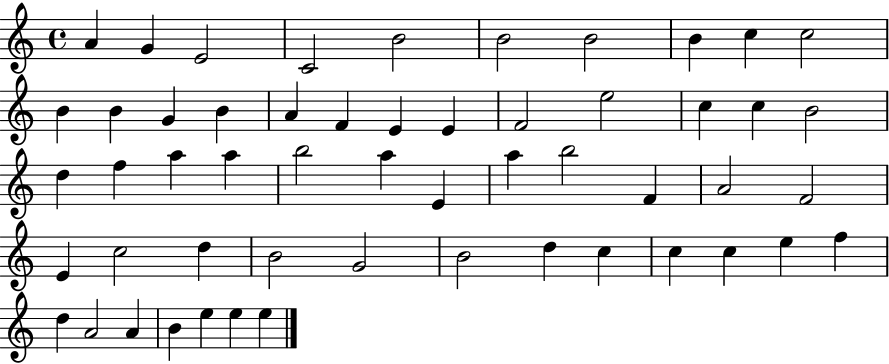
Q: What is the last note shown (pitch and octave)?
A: E5